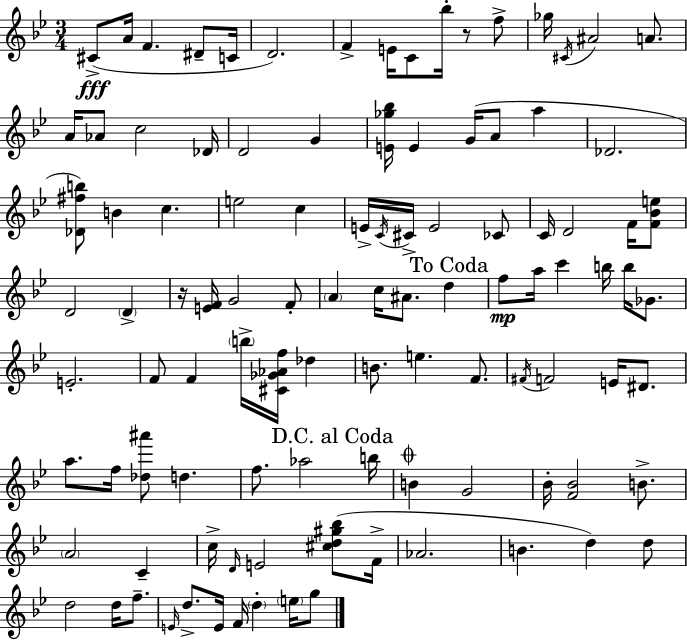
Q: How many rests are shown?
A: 2